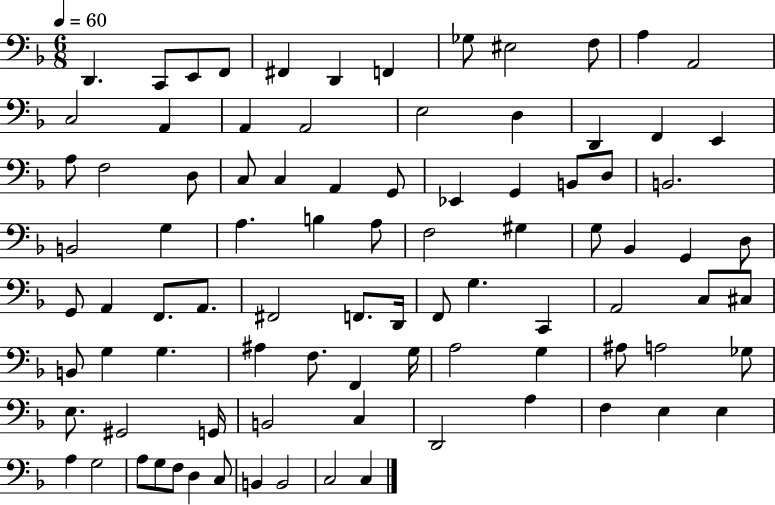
D2/q. C2/e E2/e F2/e F#2/q D2/q F2/q Gb3/e E#3/h F3/e A3/q A2/h C3/h A2/q A2/q A2/h E3/h D3/q D2/q F2/q E2/q A3/e F3/h D3/e C3/e C3/q A2/q G2/e Eb2/q G2/q B2/e D3/e B2/h. B2/h G3/q A3/q. B3/q A3/e F3/h G#3/q G3/e Bb2/q G2/q D3/e G2/e A2/q F2/e. A2/e. F#2/h F2/e. D2/s F2/e G3/q. C2/q A2/h C3/e C#3/e B2/e G3/q G3/q. A#3/q F3/e. F2/q G3/s A3/h G3/q A#3/e A3/h Gb3/e E3/e. G#2/h G2/s B2/h C3/q D2/h A3/q F3/q E3/q E3/q A3/q G3/h A3/e G3/e F3/e D3/q C3/e B2/q B2/h C3/h C3/q